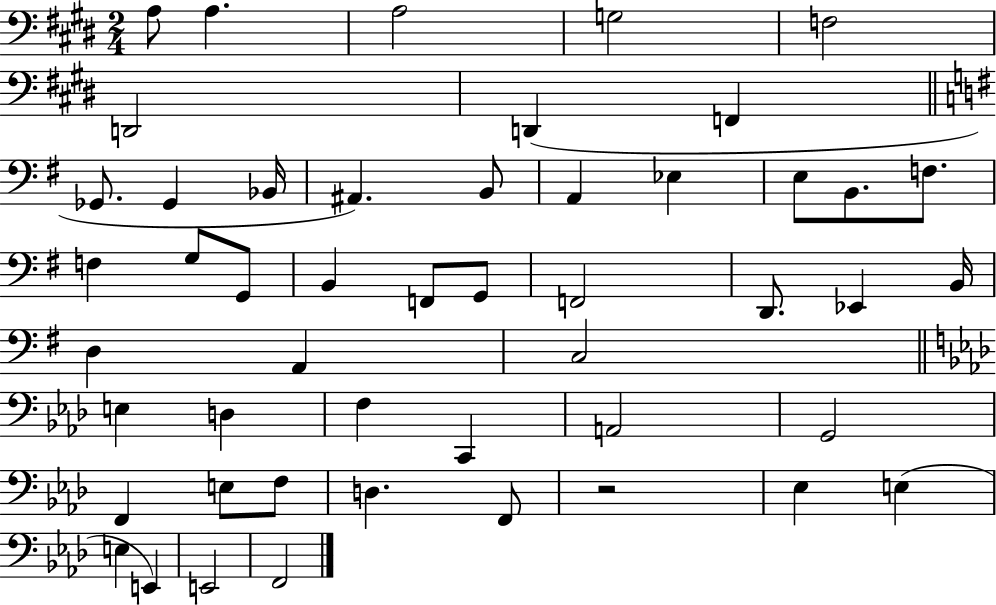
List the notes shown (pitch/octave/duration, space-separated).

A3/e A3/q. A3/h G3/h F3/h D2/h D2/q F2/q Gb2/e. Gb2/q Bb2/s A#2/q. B2/e A2/q Eb3/q E3/e B2/e. F3/e. F3/q G3/e G2/e B2/q F2/e G2/e F2/h D2/e. Eb2/q B2/s D3/q A2/q C3/h E3/q D3/q F3/q C2/q A2/h G2/h F2/q E3/e F3/e D3/q. F2/e R/h Eb3/q E3/q E3/q E2/q E2/h F2/h